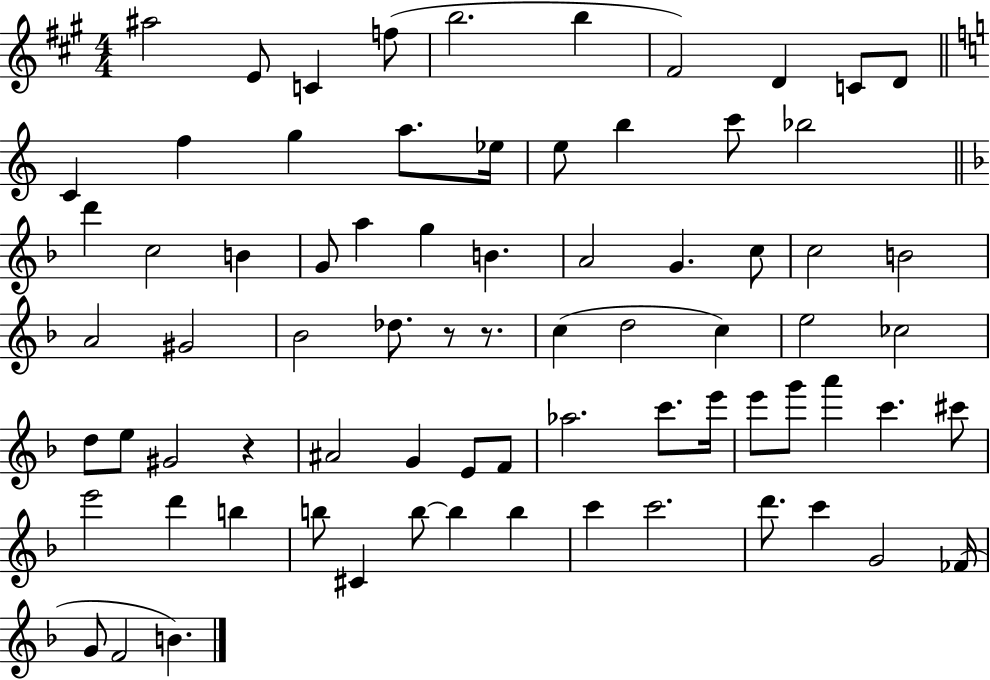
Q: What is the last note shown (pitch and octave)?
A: B4